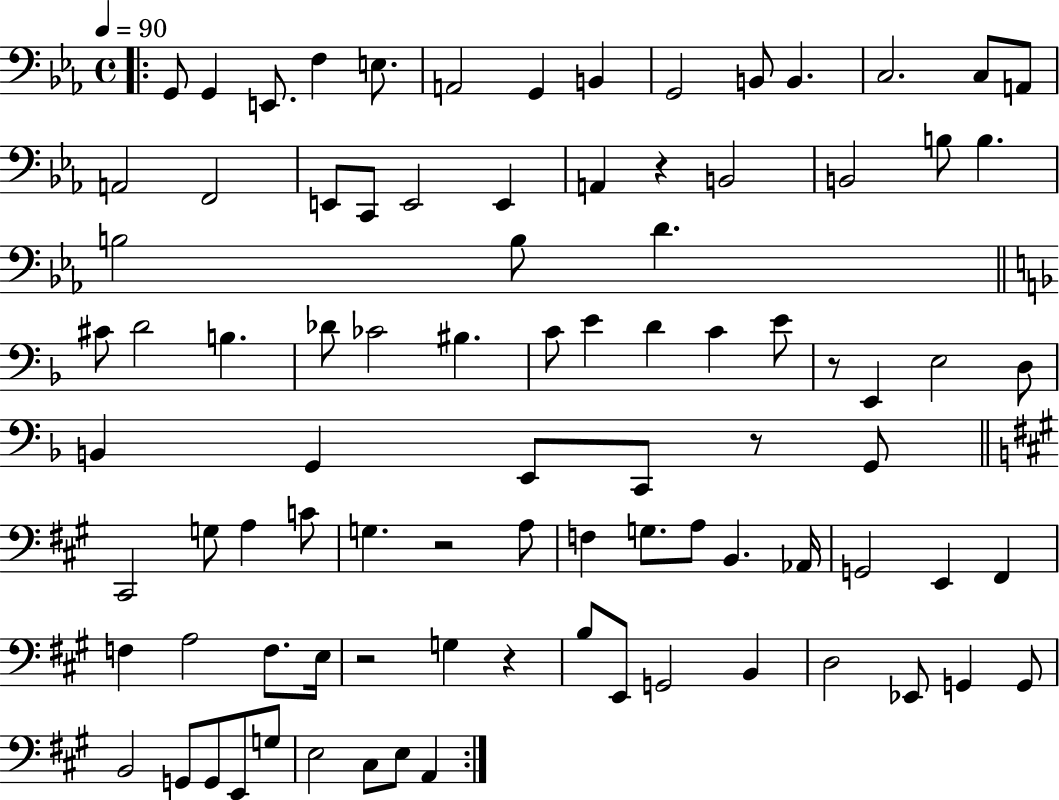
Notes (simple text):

G2/e G2/q E2/e. F3/q E3/e. A2/h G2/q B2/q G2/h B2/e B2/q. C3/h. C3/e A2/e A2/h F2/h E2/e C2/e E2/h E2/q A2/q R/q B2/h B2/h B3/e B3/q. B3/h B3/e D4/q. C#4/e D4/h B3/q. Db4/e Cb4/h B#3/q. C4/e E4/q D4/q C4/q E4/e R/e E2/q E3/h D3/e B2/q G2/q E2/e C2/e R/e G2/e C#2/h G3/e A3/q C4/e G3/q. R/h A3/e F3/q G3/e. A3/e B2/q. Ab2/s G2/h E2/q F#2/q F3/q A3/h F3/e. E3/s R/h G3/q R/q B3/e E2/e G2/h B2/q D3/h Eb2/e G2/q G2/e B2/h G2/e G2/e E2/e G3/e E3/h C#3/e E3/e A2/q